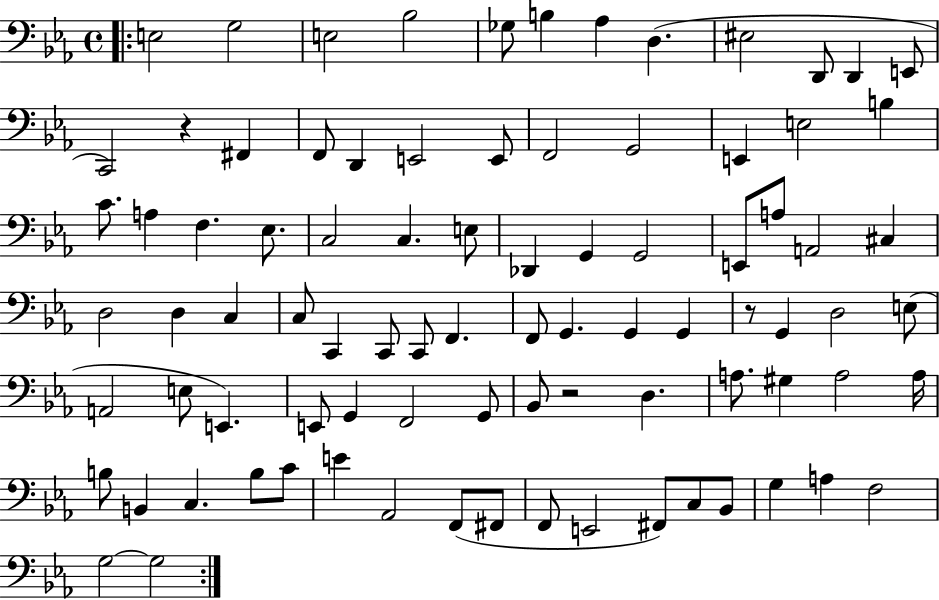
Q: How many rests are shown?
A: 3